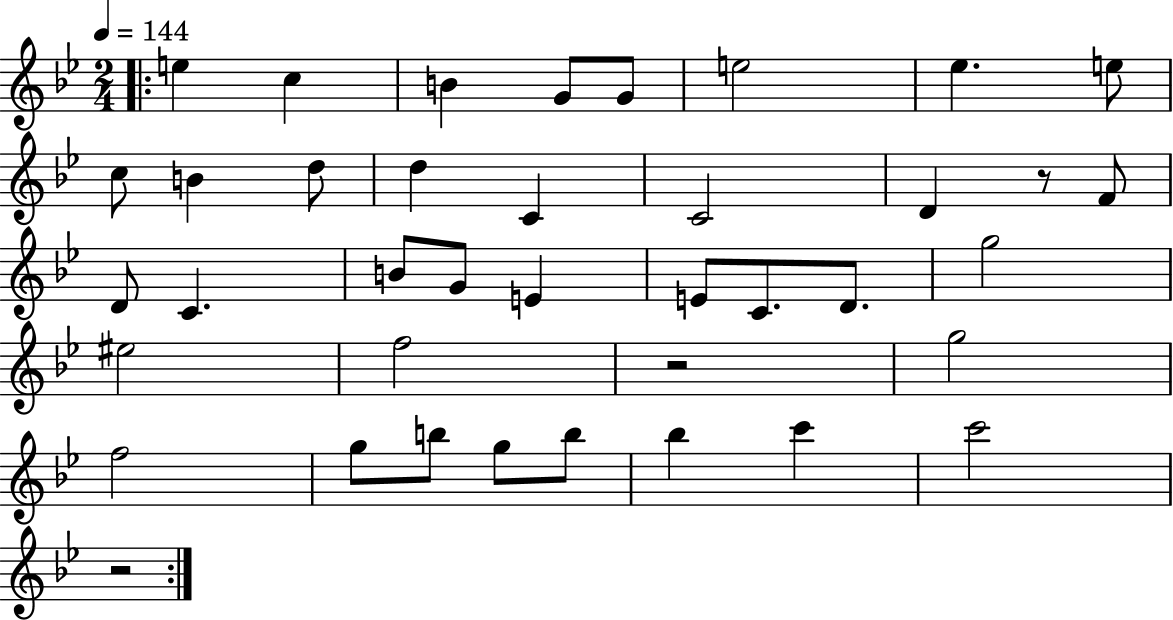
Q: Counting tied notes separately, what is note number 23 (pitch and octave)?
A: C4